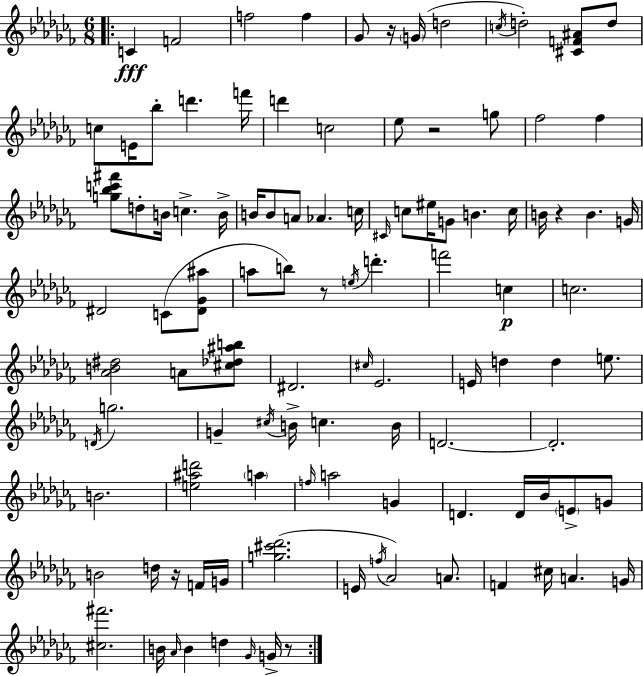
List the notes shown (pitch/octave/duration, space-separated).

C4/q F4/h F5/h F5/q Gb4/e R/s G4/s D5/h {C5/s} D5/h [C#4,F4,A#4]/e D5/e C5/e E4/s Bb5/e D6/q. F6/s D6/q C5/h Eb5/e R/h G5/e Fb5/h Fb5/q [G5,Bb5,C6,F#6]/e D5/e B4/s C5/q. B4/s B4/s B4/e A4/e Ab4/q. C5/s {C#4/s} C5/e E#5/s G4/e B4/q. C5/s B4/s R/q B4/q. G4/s D#4/h C4/e [D#4,Gb4,A#5]/e A5/e B5/e R/e {E5/s} D6/q. F6/h C5/q C5/h. [Ab4,B4,D#5]/h A4/e [C#5,Db5,A#5,B5]/e D#4/h. {C#5/s} Eb4/h. E4/s D5/q D5/q E5/e. {D4/s} G5/h. G4/q {C#5/s} B4/s C5/q. B4/s D4/h. D4/h. B4/h. [E5,A#5,D6]/h A5/q {F5/s} A5/h G4/q D4/q. D4/s Bb4/s E4/e G4/e B4/h D5/s R/s F4/s G4/s [G5,C#6,Db6]/h. E4/s {F5/s} Ab4/h A4/e. F4/q C#5/s A4/q. G4/s [C#5,F#6]/h. B4/s {Ab4/s} B4/q D5/q {Gb4/s} G4/s R/e